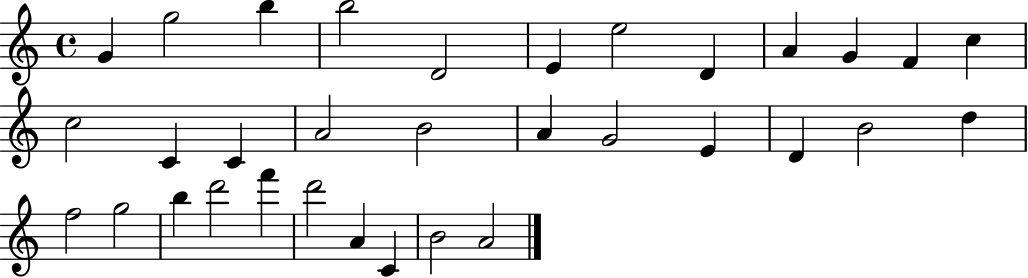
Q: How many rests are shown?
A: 0